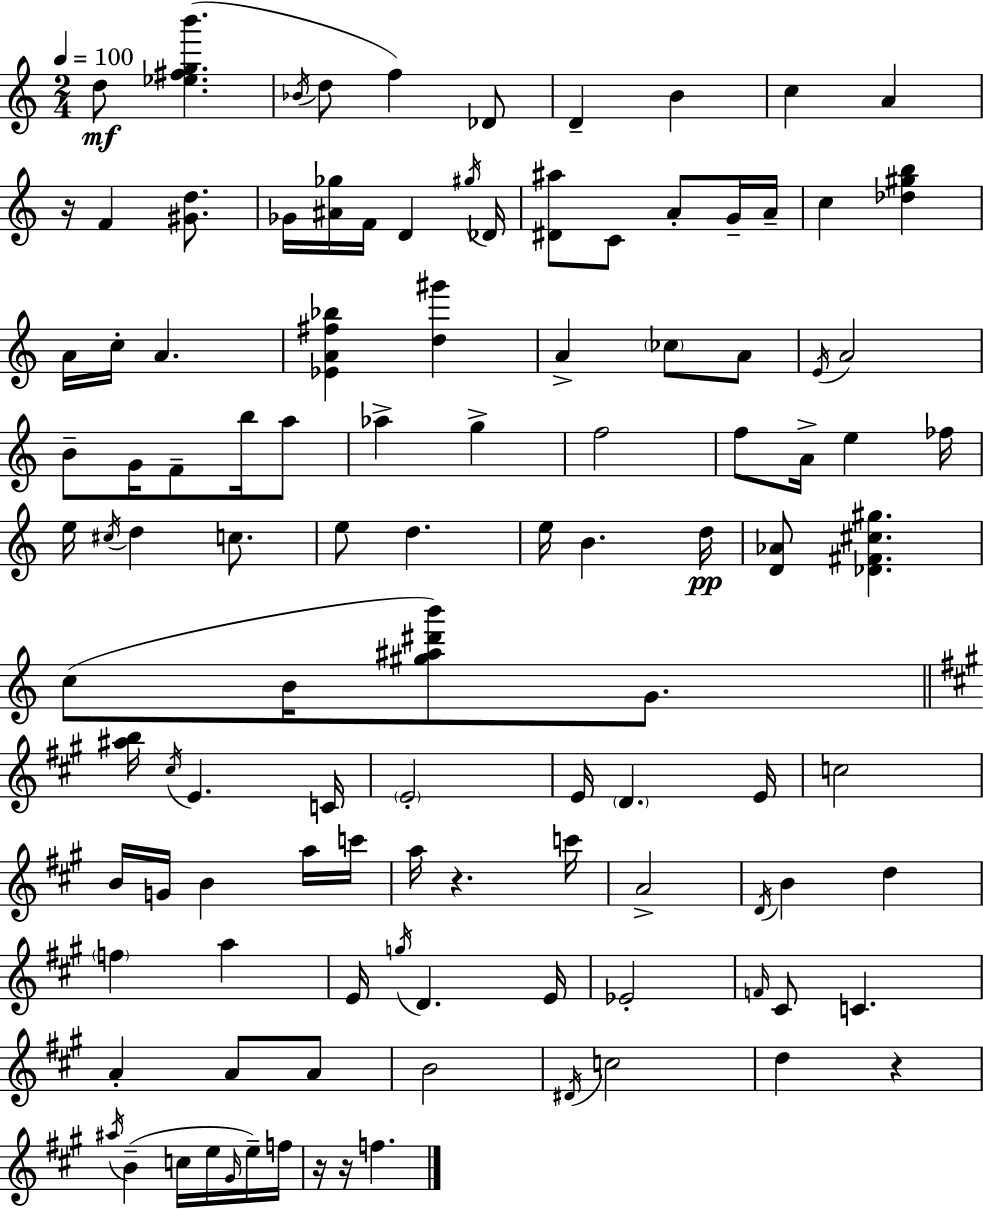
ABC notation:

X:1
T:
M:2/4
L:1/8
Q:1/4=100
K:Am
!mf!d ([_e^fgb']3 | {/_B/2} d f2) _D | !tenuto!D2 B2 | c2 A2 |
z/2 F2 [^Gd]3/2 | _G/2 [^A_g]/2 F/2 D2 {/^g/2} _D/2 | [^D^a] C .=A !tenuto!G/2 !tenuto!=A/2 | c2 [_d^gb]2 |
A/2 .c/2 A3 | [_EA^f_b]2 [d^g']2 | !accent!A2 _c A | {/E/2} A4 |
!tenuto!B G/2 !tenuto!F b/2 a | !accent!_a2 !accent!g2 | f4 | f !accent!A/2 e2 _f/2 |
e/2 {/^c/2} d2 =c3/2 | e d3 | e/2 B3 !pp!d/2 | [D_A] [_D^F^c^g]3 |
(c B/2 [^g^a^d'b']) =G3/2 ||
K:A
[^ab]/2 {/c/2} E3 =C/2 | .E4 | E/2 D3 E/2 | =c4 |
B/2 =G/2 B2 a/2 =c'/2 | a/2 z3 =c'/2 | !accent!A4 | {/D/2} B2 d2 |
=f2 a2 | E/2 {/=g/2} D3 E/2 | ._E4 | {=F/2} C =C3 |
.A2 A A | B4 | {/^D/2} =c4 | d2 z2 |
{/^a/2} (!tenuto!B2 =c/2 e/2 {G/2} !tenuto!e/2) =f/2 | z/2 z/2 =f3 |]